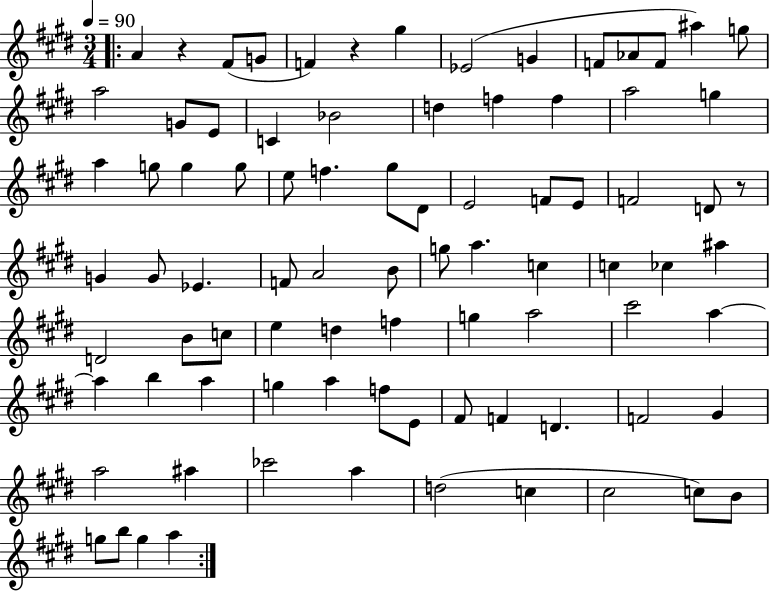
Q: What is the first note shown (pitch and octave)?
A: A4